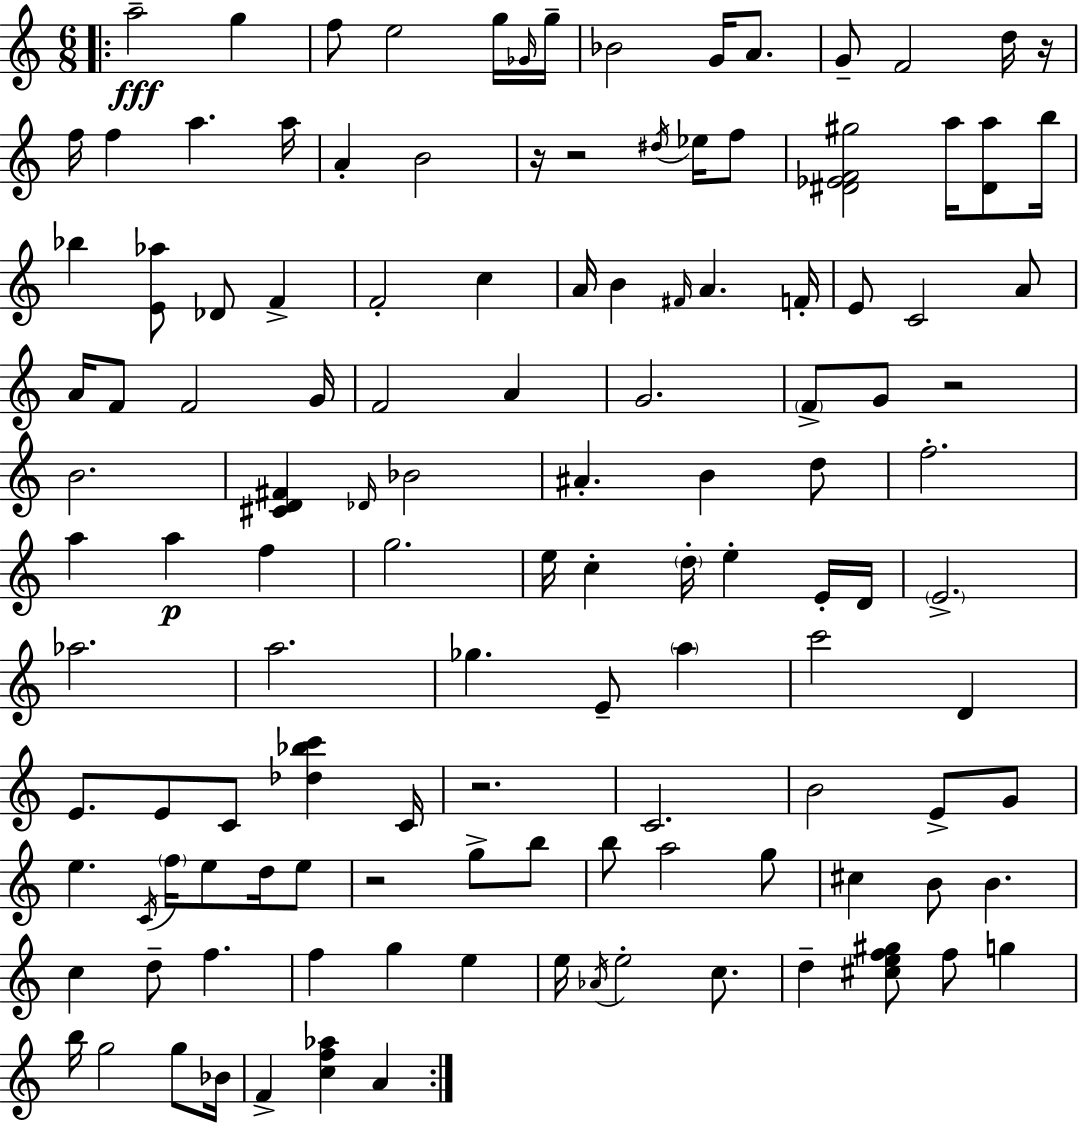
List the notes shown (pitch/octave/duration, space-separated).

A5/h G5/q F5/e E5/h G5/s {Gb4/s} G5/s Bb4/h G4/s A4/e. G4/e F4/h D5/s R/s F5/s F5/q A5/q. A5/s A4/q B4/h R/s R/h {D#5/s} Eb5/s F5/e [D#4,Eb4,F4,G#5]/h A5/s [D#4,A5]/e B5/s Bb5/q [E4,Ab5]/e Db4/e F4/q F4/h C5/q A4/s B4/q {F#4/s} A4/q. F4/s E4/e C4/h A4/e A4/s F4/e F4/h G4/s F4/h A4/q G4/h. F4/e G4/e R/h B4/h. [C#4,D4,F#4]/q {Db4/s} Bb4/h A#4/q. B4/q D5/e F5/h. A5/q A5/q F5/q G5/h. E5/s C5/q D5/s E5/q E4/s D4/s E4/h. Ab5/h. A5/h. Gb5/q. E4/e A5/q C6/h D4/q E4/e. E4/e C4/e [Db5,Bb5,C6]/q C4/s R/h. C4/h. B4/h E4/e G4/e E5/q. {C4/s} F5/s E5/e D5/s E5/e R/h G5/e B5/e B5/e A5/h G5/e C#5/q B4/e B4/q. C5/q D5/e F5/q. F5/q G5/q E5/q E5/s {Ab4/s} E5/h C5/e. D5/q [C#5,E5,F5,G#5]/e F5/e G5/q B5/s G5/h G5/e Bb4/s F4/q [C5,F5,Ab5]/q A4/q